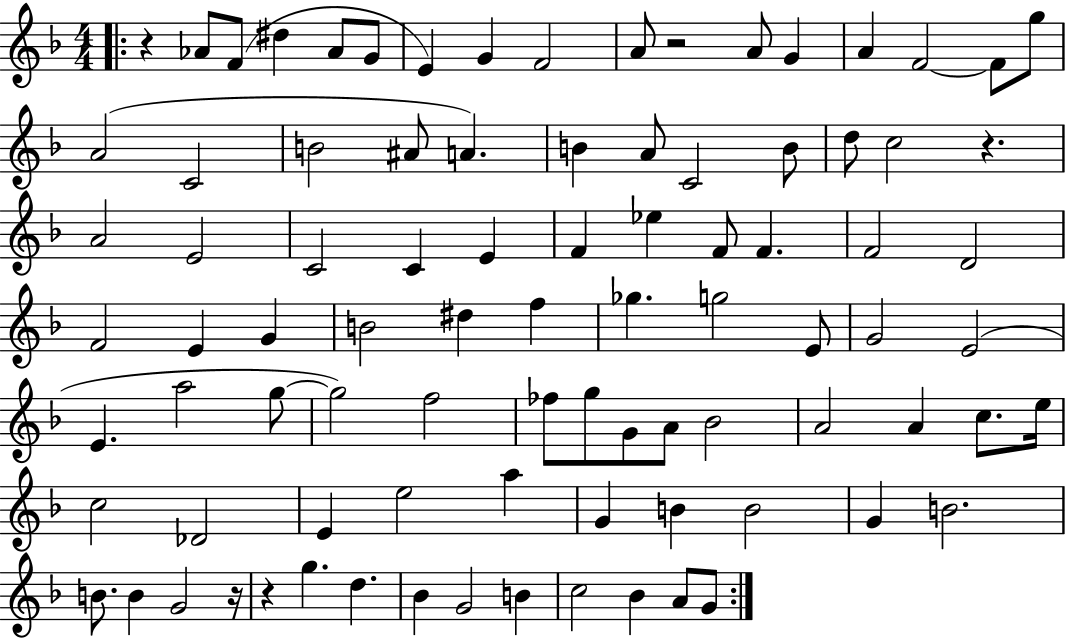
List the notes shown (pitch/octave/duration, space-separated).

R/q Ab4/e F4/e D#5/q Ab4/e G4/e E4/q G4/q F4/h A4/e R/h A4/e G4/q A4/q F4/h F4/e G5/e A4/h C4/h B4/h A#4/e A4/q. B4/q A4/e C4/h B4/e D5/e C5/h R/q. A4/h E4/h C4/h C4/q E4/q F4/q Eb5/q F4/e F4/q. F4/h D4/h F4/h E4/q G4/q B4/h D#5/q F5/q Gb5/q. G5/h E4/e G4/h E4/h E4/q. A5/h G5/e G5/h F5/h Fb5/e G5/e G4/e A4/e Bb4/h A4/h A4/q C5/e. E5/s C5/h Db4/h E4/q E5/h A5/q G4/q B4/q B4/h G4/q B4/h. B4/e. B4/q G4/h R/s R/q G5/q. D5/q. Bb4/q G4/h B4/q C5/h Bb4/q A4/e G4/e